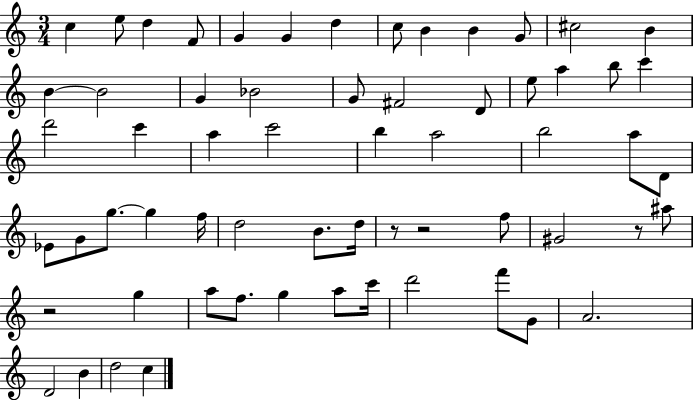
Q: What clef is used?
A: treble